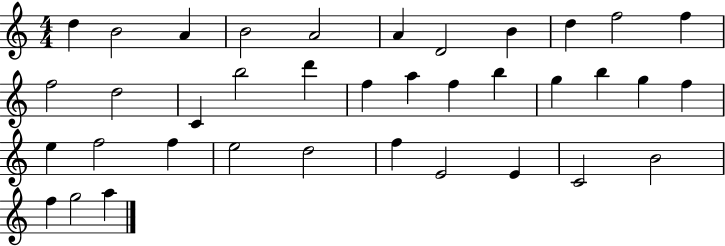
D5/q B4/h A4/q B4/h A4/h A4/q D4/h B4/q D5/q F5/h F5/q F5/h D5/h C4/q B5/h D6/q F5/q A5/q F5/q B5/q G5/q B5/q G5/q F5/q E5/q F5/h F5/q E5/h D5/h F5/q E4/h E4/q C4/h B4/h F5/q G5/h A5/q